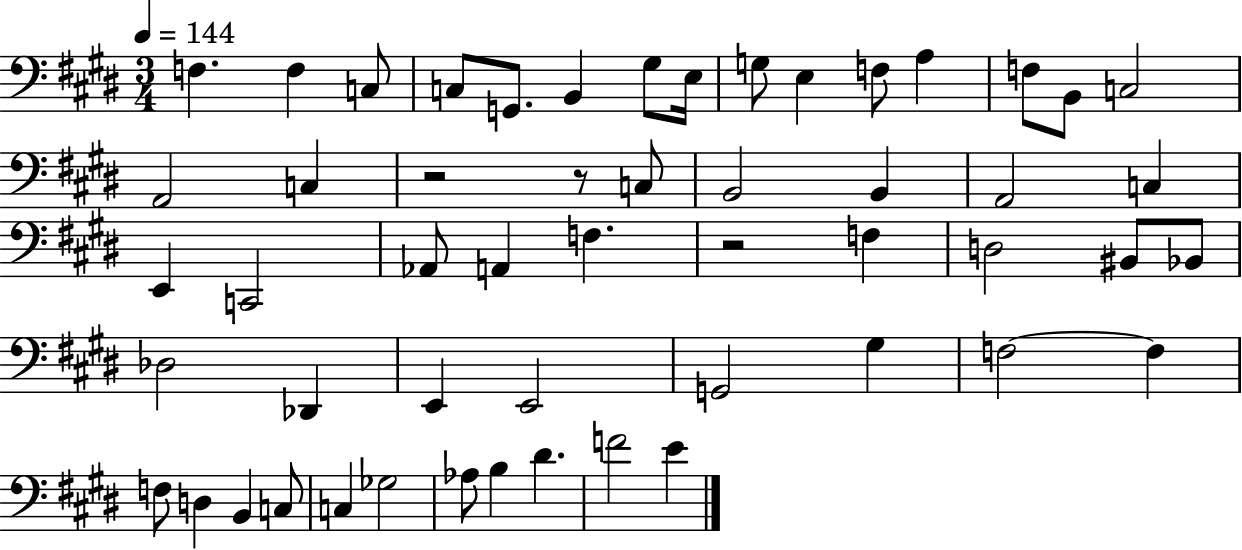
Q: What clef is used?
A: bass